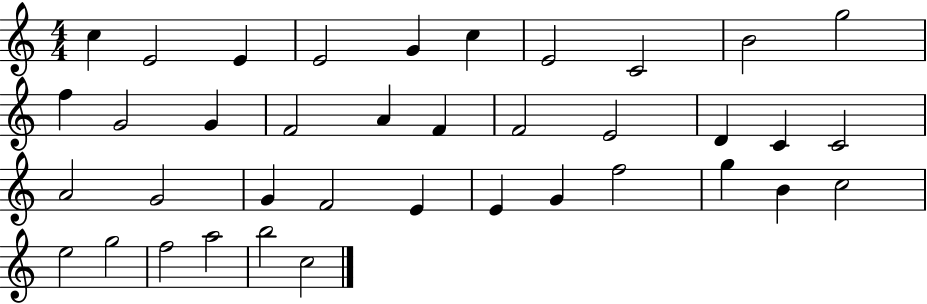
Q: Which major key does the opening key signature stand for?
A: C major